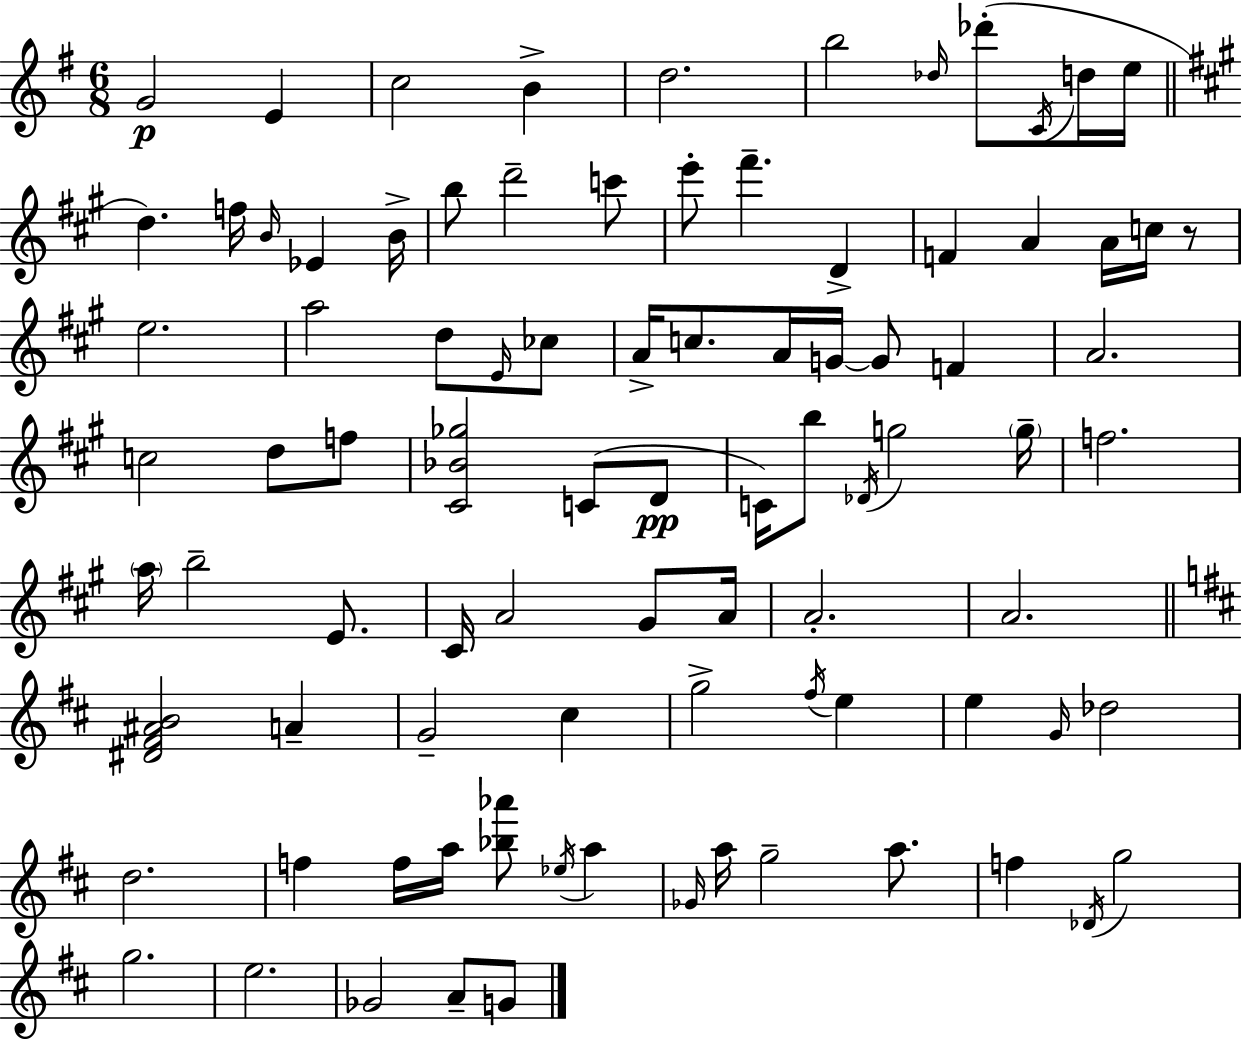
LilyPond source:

{
  \clef treble
  \numericTimeSignature
  \time 6/8
  \key e \minor
  g'2\p e'4 | c''2 b'4-> | d''2. | b''2 \grace { des''16 }( des'''8-. \acciaccatura { c'16 } d''16 e''16 | \break \bar "||" \break \key a \major d''4.) f''16 \grace { b'16 } ees'4 b'16-> | b''8 d'''2-- c'''8 | e'''8-. fis'''4.-- d'4-> | f'4 a'4 a'16 c''16 r8 | \break e''2. | a''2 d''8 \grace { e'16 } ces''8 | a'16-> c''8. a'16 g'16~ g'8 f'4 | a'2. | \break c''2 d''8 f''8 | <cis' bes' ges''>2 c'8( d'8\pp | c'16) b''8 \acciaccatura { des'16 } g''2 \parenthesize g''16-- | f''2. | \break \parenthesize a''16 b''2-- e'8. | cis'16 a'2 gis'8 a'16 | a'2.-. | a'2. | \break \bar "||" \break \key d \major <dis' fis' ais' b'>2 a'4-- | g'2-- cis''4 | g''2-> \acciaccatura { fis''16 } e''4 | e''4 \grace { g'16 } des''2 | \break d''2. | f''4 f''16 a''16 <bes'' aes'''>8 \acciaccatura { ees''16 } a''4 | \grace { ges'16 } a''16 g''2-- a''8. | f''4 \acciaccatura { des'16 } g''2 | \break g''2. | e''2. | ges'2 a'8-- g'8 | \bar "|."
}